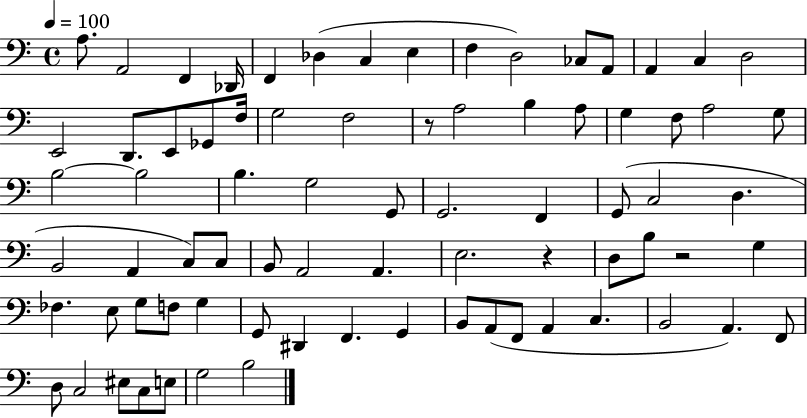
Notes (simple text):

A3/e. A2/h F2/q Db2/s F2/q Db3/q C3/q E3/q F3/q D3/h Cb3/e A2/e A2/q C3/q D3/h E2/h D2/e. E2/e Gb2/e F3/s G3/h F3/h R/e A3/h B3/q A3/e G3/q F3/e A3/h G3/e B3/h B3/h B3/q. G3/h G2/e G2/h. F2/q G2/e C3/h D3/q. B2/h A2/q C3/e C3/e B2/e A2/h A2/q. E3/h. R/q D3/e B3/e R/h G3/q Fb3/q. E3/e G3/e F3/e G3/q G2/e D#2/q F2/q. G2/q B2/e A2/e F2/e A2/q C3/q. B2/h A2/q. F2/e D3/e C3/h E#3/e C3/e E3/e G3/h B3/h